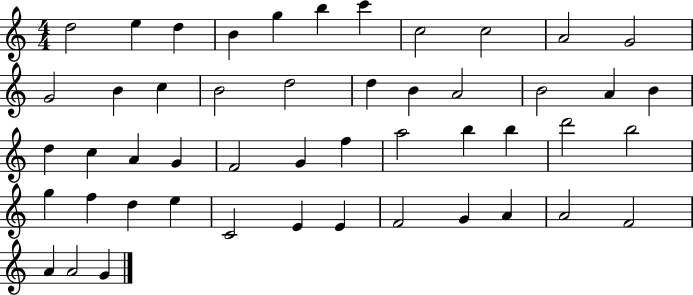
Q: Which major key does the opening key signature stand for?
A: C major